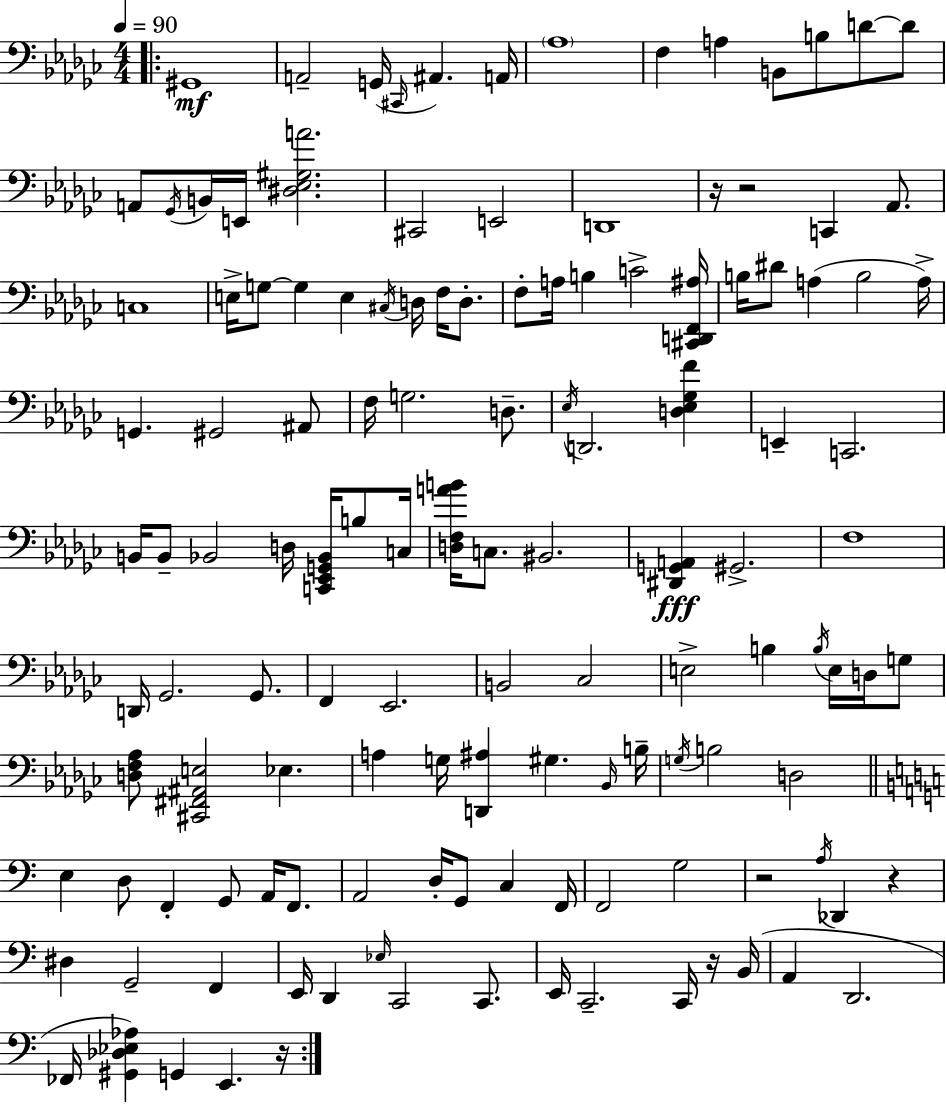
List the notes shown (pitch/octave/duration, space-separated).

G#2/w A2/h G2/s {C#2/s} A#2/q. A2/s Ab3/w F3/q A3/q B2/e B3/e D4/e D4/e A2/e {Gb2/s} B2/s E2/s [D#3,Eb3,G#3,A4]/h. C#2/h E2/h D2/w R/s R/h C2/q Ab2/e. C3/w E3/s G3/e G3/q E3/q {C#3/s} D3/s F3/s D3/e. F3/e A3/s B3/q C4/h [C#2,D2,F2,A#3]/s B3/s D#4/e A3/q B3/h A3/s G2/q. G#2/h A#2/e F3/s G3/h. D3/e. {Eb3/s} D2/h. [D3,Eb3,Gb3,F4]/q E2/q C2/h. B2/s B2/e Bb2/h D3/s [C2,Eb2,G2,Bb2]/s B3/e C3/s [D3,F3,A4,B4]/s C3/e. B#2/h. [D#2,G2,A2]/q G#2/h. F3/w D2/s Gb2/h. Gb2/e. F2/q Eb2/h. B2/h Cb3/h E3/h B3/q {B3/s} E3/s D3/s G3/e [D3,F3,Ab3]/e [C#2,F#2,A#2,E3]/h Eb3/q. A3/q G3/s [D2,A#3]/q G#3/q. {Bb2/s} B3/s {G3/s} B3/h D3/h E3/q D3/e F2/q G2/e A2/s F2/e. A2/h D3/s G2/e C3/q F2/s F2/h G3/h R/h {A3/s} Db2/q R/q D#3/q G2/h F2/q E2/s D2/q {Eb3/s} C2/h C2/e. E2/s C2/h. C2/s R/s B2/s A2/q D2/h. Fb2/s [G#2,Db3,Eb3,Ab3]/q G2/q E2/q. R/s